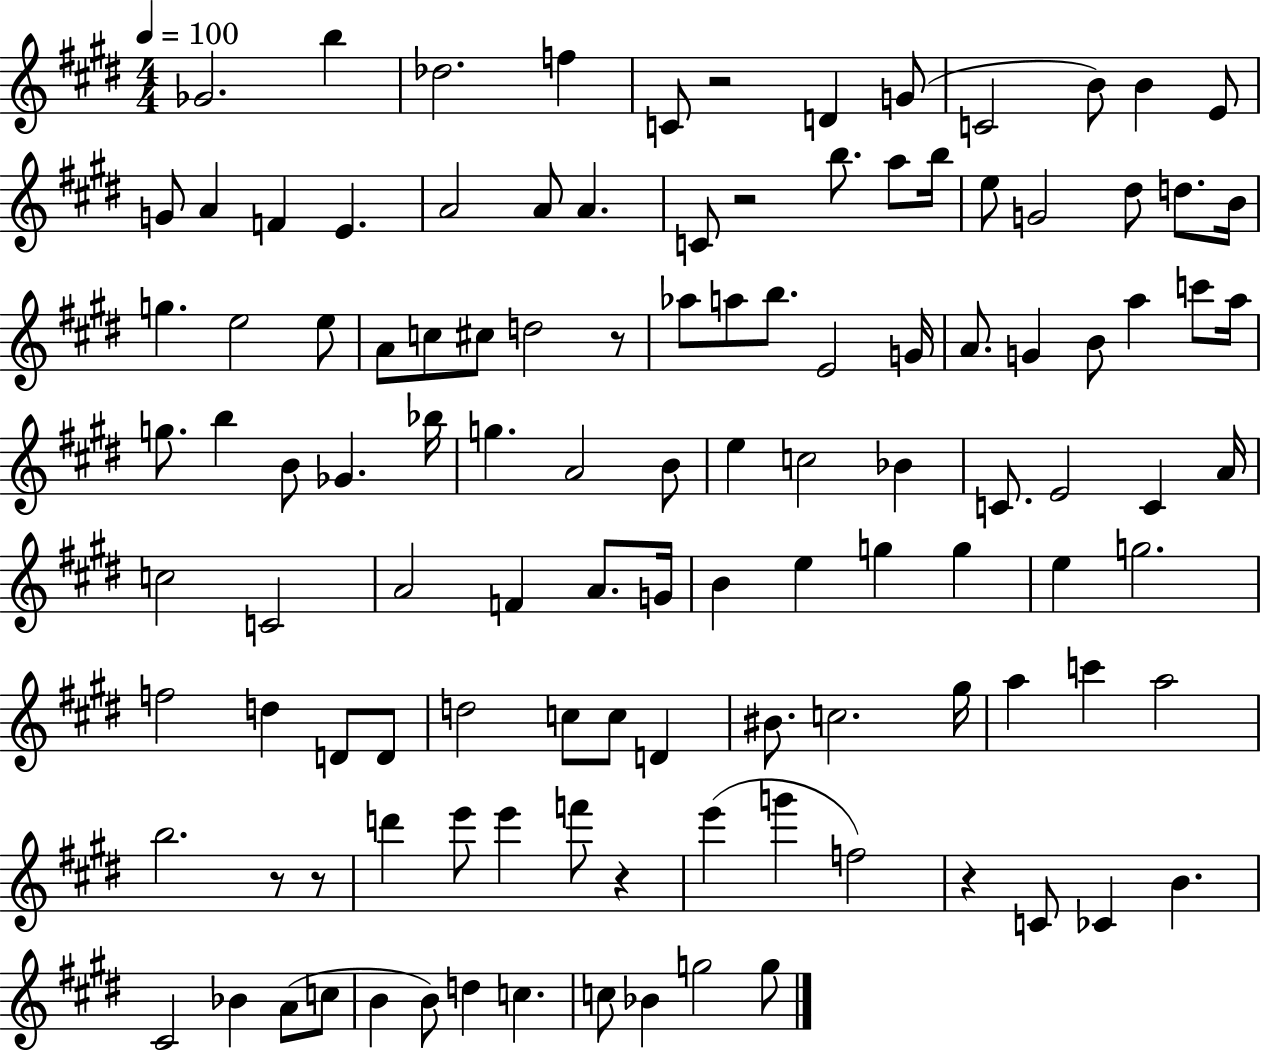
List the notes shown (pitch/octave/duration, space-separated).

Gb4/h. B5/q Db5/h. F5/q C4/e R/h D4/q G4/e C4/h B4/e B4/q E4/e G4/e A4/q F4/q E4/q. A4/h A4/e A4/q. C4/e R/h B5/e. A5/e B5/s E5/e G4/h D#5/e D5/e. B4/s G5/q. E5/h E5/e A4/e C5/e C#5/e D5/h R/e Ab5/e A5/e B5/e. E4/h G4/s A4/e. G4/q B4/e A5/q C6/e A5/s G5/e. B5/q B4/e Gb4/q. Bb5/s G5/q. A4/h B4/e E5/q C5/h Bb4/q C4/e. E4/h C4/q A4/s C5/h C4/h A4/h F4/q A4/e. G4/s B4/q E5/q G5/q G5/q E5/q G5/h. F5/h D5/q D4/e D4/e D5/h C5/e C5/e D4/q B#4/e. C5/h. G#5/s A5/q C6/q A5/h B5/h. R/e R/e D6/q E6/e E6/q F6/e R/q E6/q G6/q F5/h R/q C4/e Cb4/q B4/q. C#4/h Bb4/q A4/e C5/e B4/q B4/e D5/q C5/q. C5/e Bb4/q G5/h G5/e